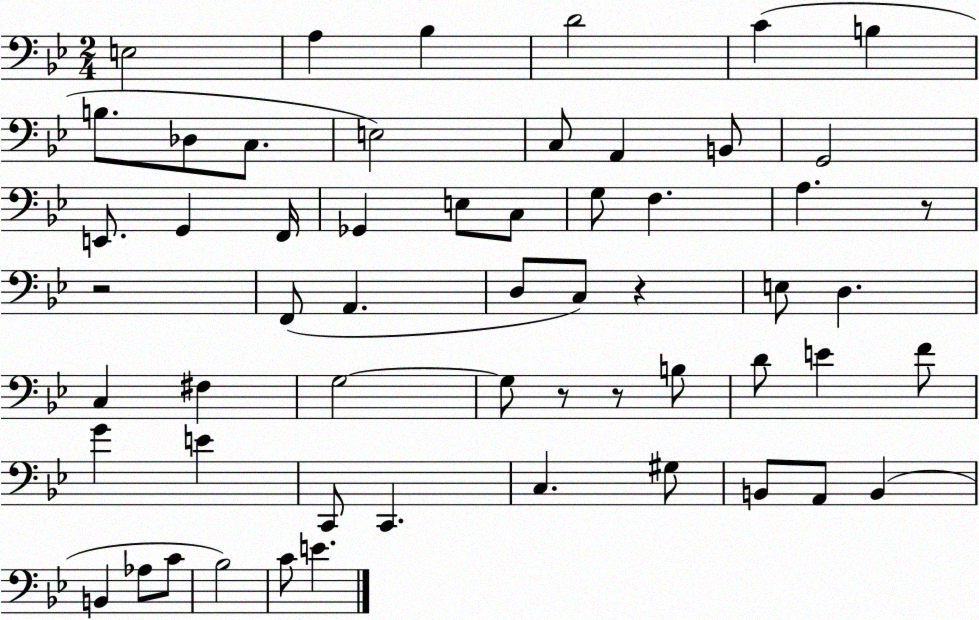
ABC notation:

X:1
T:
M:2/4
L:1/8
K:Bb clef=bass
=E,4 | A,2 B,2 | D4 | (C2 =B,2 |
=B,3/2 _D, C,3/2 | =E,4) | C, A,,2 =B,, | G,,4 |
=E,,3/2 G,,2 F,,/2 | _G,,2 =E, C, | G, F,3 | A,3 z |
z4 | (F,, A,,3 | D, C,) z2 | =E, D,3 |
C,2 ^F,2 | G,4- | G, z z =B, | D =E2 F |
G2 =E2 | C,, C,,3 | C,3 ^G, | =B,, A,, (=B,,2 |
=B,,2 _A, C | B,4) | C =E3 |]